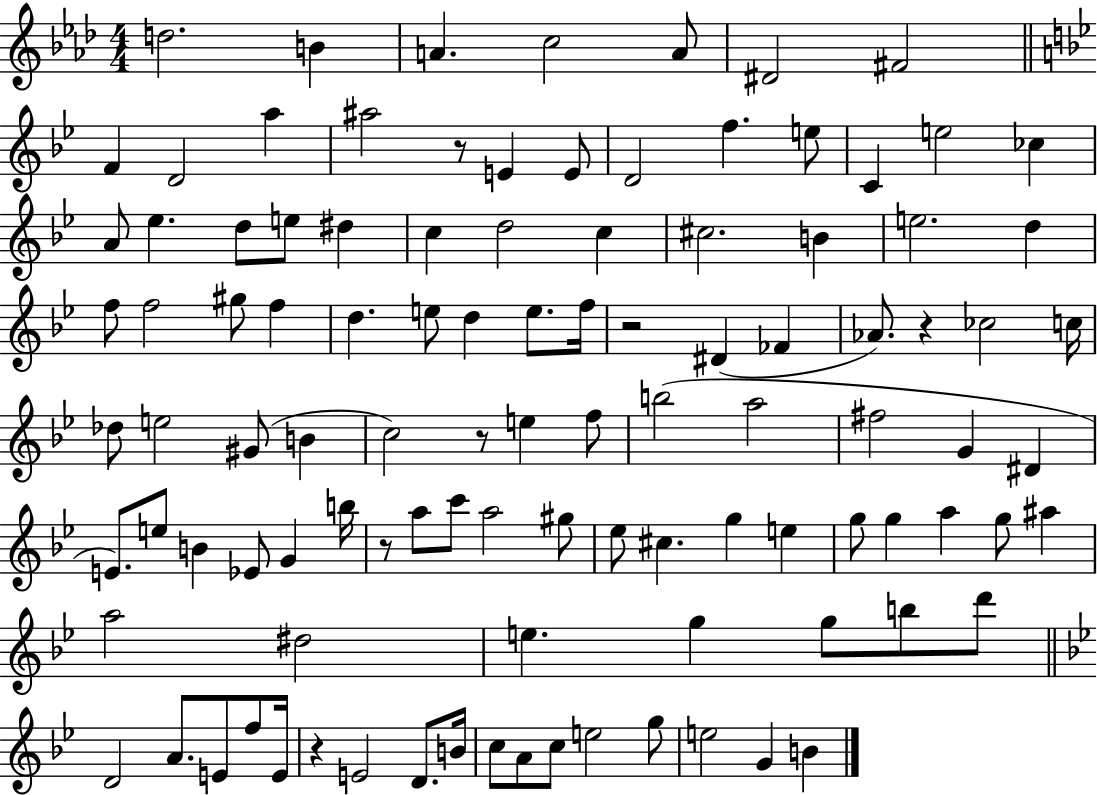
X:1
T:
M:4/4
L:1/8
K:Ab
=d6 =B2 | =A3 c4 =A | ^D4 ^F4 ||
K:Bb
F2 D4 a2 | ^a4 z =E2 =E | D4 f3 =e | C2 =e4 _c2 |
A e3 d =e ^d2 | c2 d4 c2 | ^c6 =B2 | =e6 d2 |
f f4 ^g f2 | d3 =e d2 =e3/2 f/2 | z4 (^D2 _F2 | _A3/2) z2 _c4 =c/2 |
_d =e4 (^G =B2 | c4) z =e2 f | (=b4 a4 | ^f4 G2 ^D2 |
=E3/2) =e =B2 _E G2 =b/2 | z a c' a4 ^g | e ^c3 g2 =e2 | g g2 a2 g ^a2 |
a4 ^d4 | =e3 g2 g =b d' ||
K:Gm
D4 A3/2 =E f =E/2 | z2 =E4 D3/2 =B/2 | c A c =e4 g | =e4 G2 =B2 |]